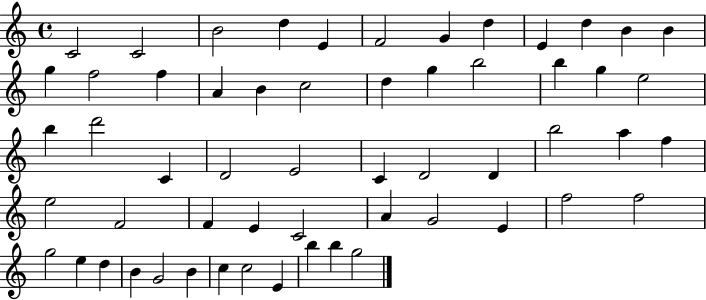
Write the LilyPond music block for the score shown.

{
  \clef treble
  \time 4/4
  \defaultTimeSignature
  \key c \major
  c'2 c'2 | b'2 d''4 e'4 | f'2 g'4 d''4 | e'4 d''4 b'4 b'4 | \break g''4 f''2 f''4 | a'4 b'4 c''2 | d''4 g''4 b''2 | b''4 g''4 e''2 | \break b''4 d'''2 c'4 | d'2 e'2 | c'4 d'2 d'4 | b''2 a''4 f''4 | \break e''2 f'2 | f'4 e'4 c'2 | a'4 g'2 e'4 | f''2 f''2 | \break g''2 e''4 d''4 | b'4 g'2 b'4 | c''4 c''2 e'4 | b''4 b''4 g''2 | \break \bar "|."
}